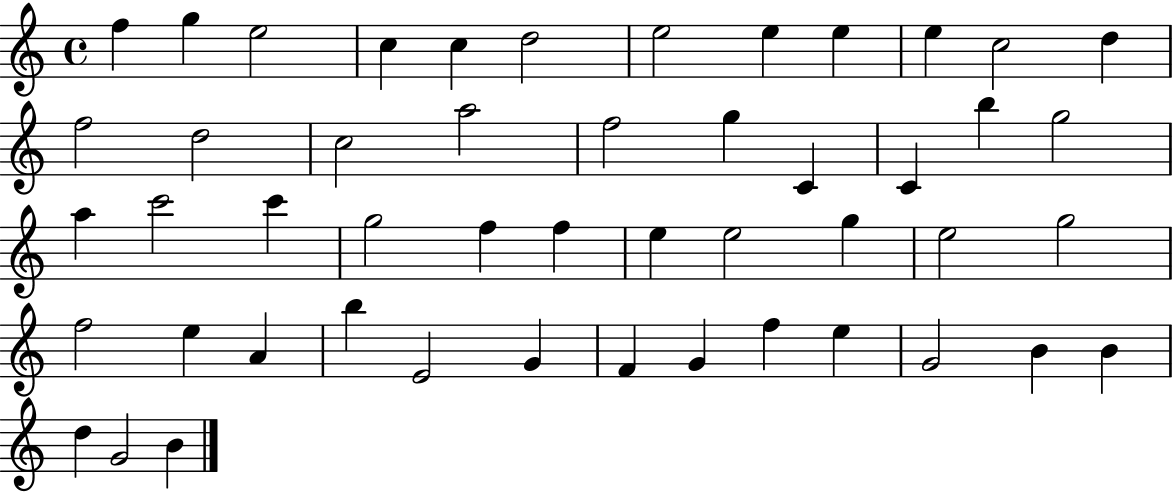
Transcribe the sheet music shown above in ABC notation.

X:1
T:
M:C
L:1/8
K:C
f2 g2 e4 | c2 c2 d4 | e4 e2 e2 | e2 c4 d2 |
f4 d4 | c4 a4 | f4 g2 C2 | C2 b2 g4 |
a2 c'4 c'2 | g4 f2 f2 | e2 e4 g2 | e4 g4 |
f4 e2 A2 | b2 E4 G2 | F2 G2 f2 e2 | G4 B2 B2 |
d2 G4 B2 |]